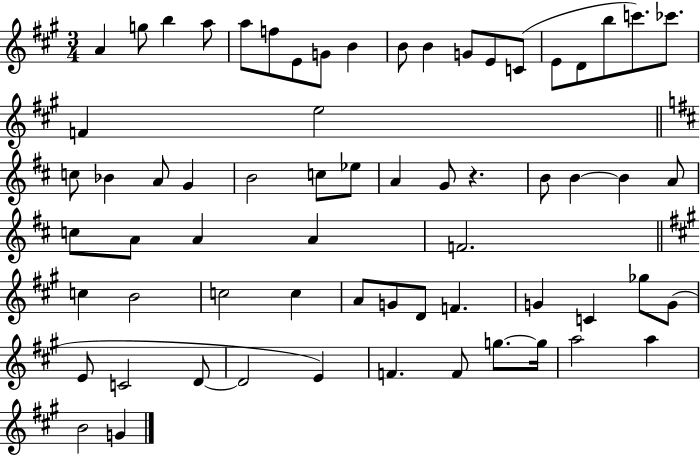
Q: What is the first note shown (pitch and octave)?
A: A4